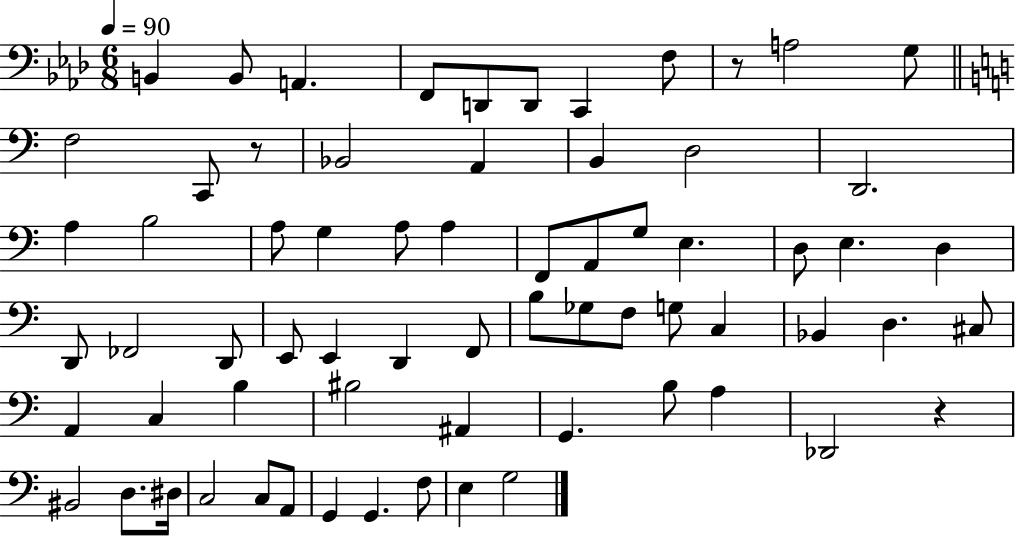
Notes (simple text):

B2/q B2/e A2/q. F2/e D2/e D2/e C2/q F3/e R/e A3/h G3/e F3/h C2/e R/e Bb2/h A2/q B2/q D3/h D2/h. A3/q B3/h A3/e G3/q A3/e A3/q F2/e A2/e G3/e E3/q. D3/e E3/q. D3/q D2/e Fb2/h D2/e E2/e E2/q D2/q F2/e B3/e Gb3/e F3/e G3/e C3/q Bb2/q D3/q. C#3/e A2/q C3/q B3/q B#3/h A#2/q G2/q. B3/e A3/q Db2/h R/q B#2/h D3/e. D#3/s C3/h C3/e A2/e G2/q G2/q. F3/e E3/q G3/h